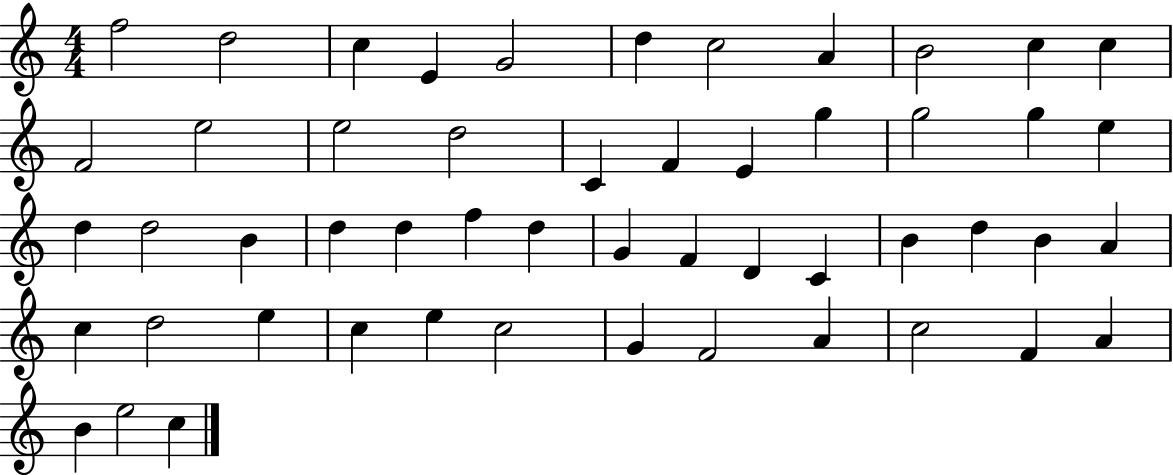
{
  \clef treble
  \numericTimeSignature
  \time 4/4
  \key c \major
  f''2 d''2 | c''4 e'4 g'2 | d''4 c''2 a'4 | b'2 c''4 c''4 | \break f'2 e''2 | e''2 d''2 | c'4 f'4 e'4 g''4 | g''2 g''4 e''4 | \break d''4 d''2 b'4 | d''4 d''4 f''4 d''4 | g'4 f'4 d'4 c'4 | b'4 d''4 b'4 a'4 | \break c''4 d''2 e''4 | c''4 e''4 c''2 | g'4 f'2 a'4 | c''2 f'4 a'4 | \break b'4 e''2 c''4 | \bar "|."
}